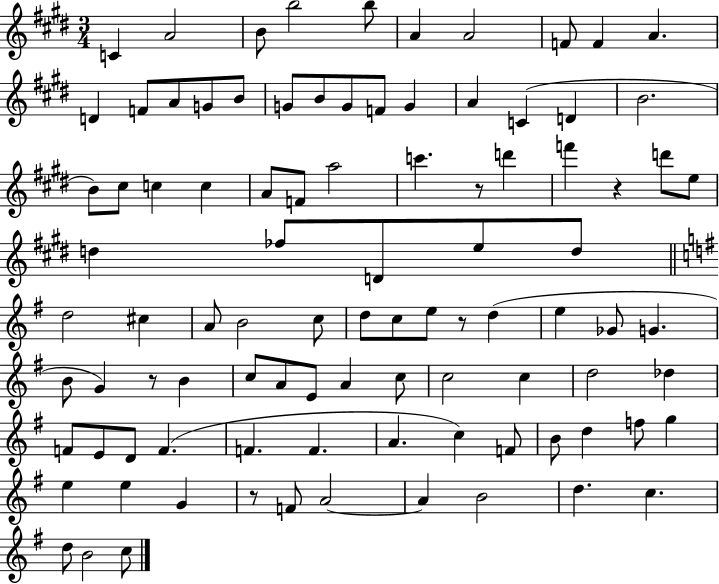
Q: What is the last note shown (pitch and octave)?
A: C5